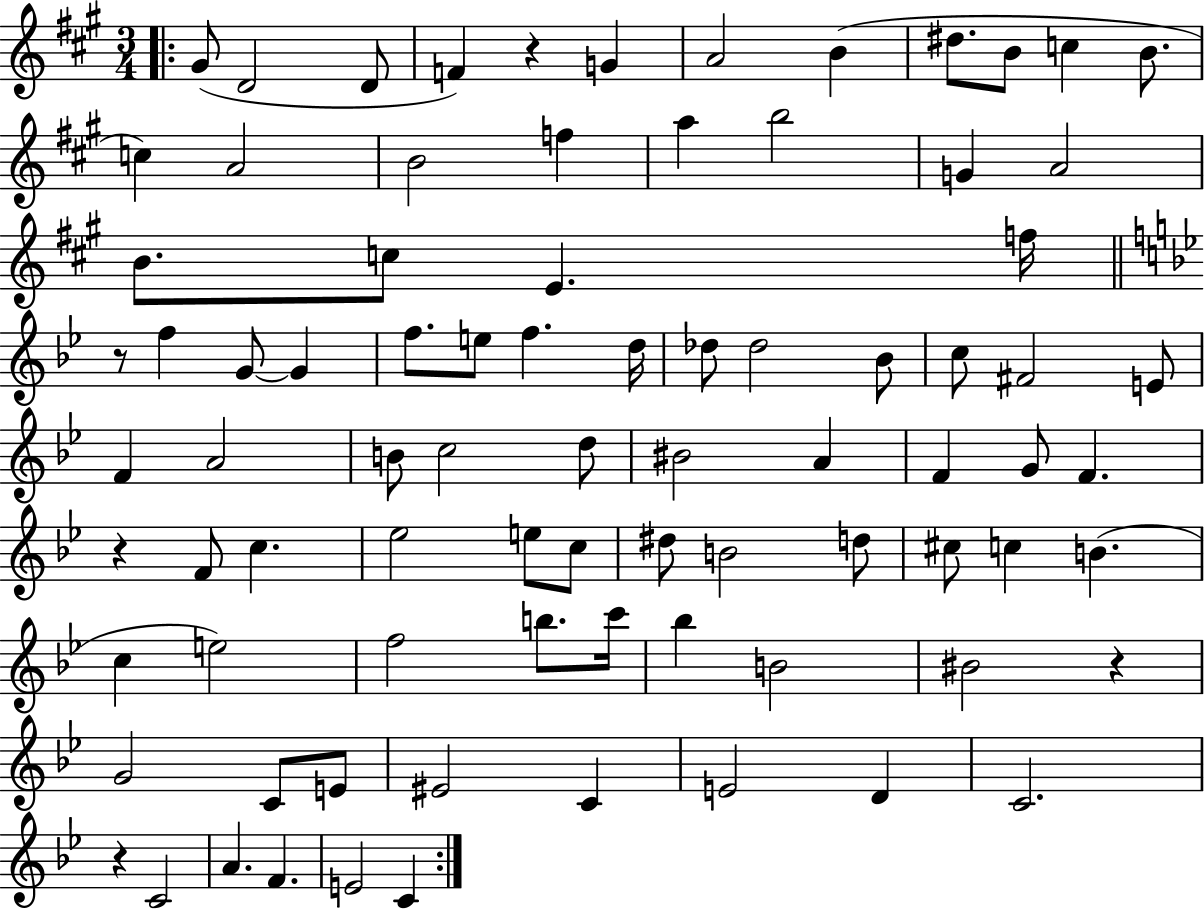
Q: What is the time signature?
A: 3/4